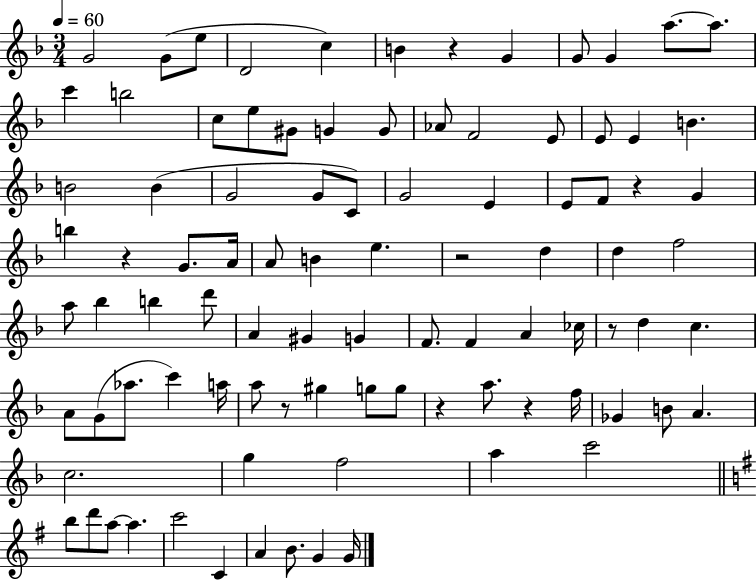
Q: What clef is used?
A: treble